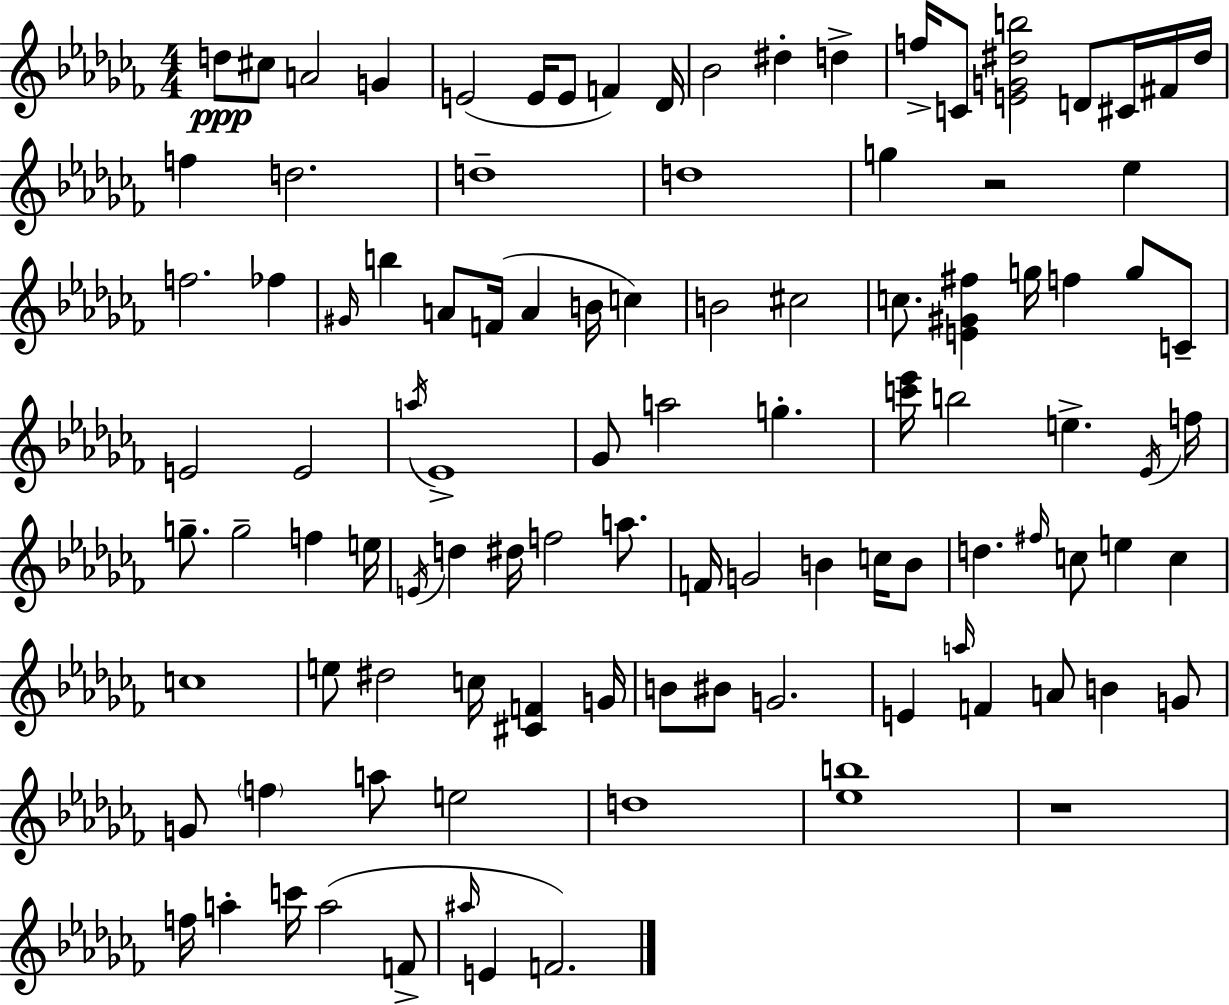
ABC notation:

X:1
T:
M:4/4
L:1/8
K:Abm
!ppp!=d ^c =A4 =G2 | (=E4 =E/2 =E =F2) D/2 | B4 .^d2 !accent!=d2 | !accent!=f/2 =C [=E=G^d=b]4 =D ^C/2 ^F/2 ^d/2 |
=f2 =d6 | !tenuto!=d8 | =d8 | =g2 z4 e2 |
=f6 _f2 | {^G/2} =b2 =A (=F/2 =A2 =B/2 =c2) | =B4 ^c4 | =c3/2 [=E^G^f]2 =g/2 =f2 =g !tenuto!=C |
=E4 =E4 | {/=a/2} !accent!E8 | G =a4 .=g3 | [=c'e']/2 =b4 !accent!=e3 {/_E/2} =f/2 |
!tenuto!=g3/2 !tenuto!=g4 =f2 =e/2 | {/=E/2} =d2 ^d/2 =f4 =a3/2 | =F/2 =G4 =B2 =c/2 =B | =d3 {^f/2} =c =e2 =c2 |
=c8 | =e ^d4 =c/2 [^C=F]2 =G/2 | =B ^B =G6 | =E2 {=a/2} =F2 =A =B2 =G |
=G =f2 =a =e4 | =d8 | [e=b]8 | z8 |
=f/2 .=a2 =c'/2 (=a4 !accent!=F | {^a/2} =E2 =F6) |]